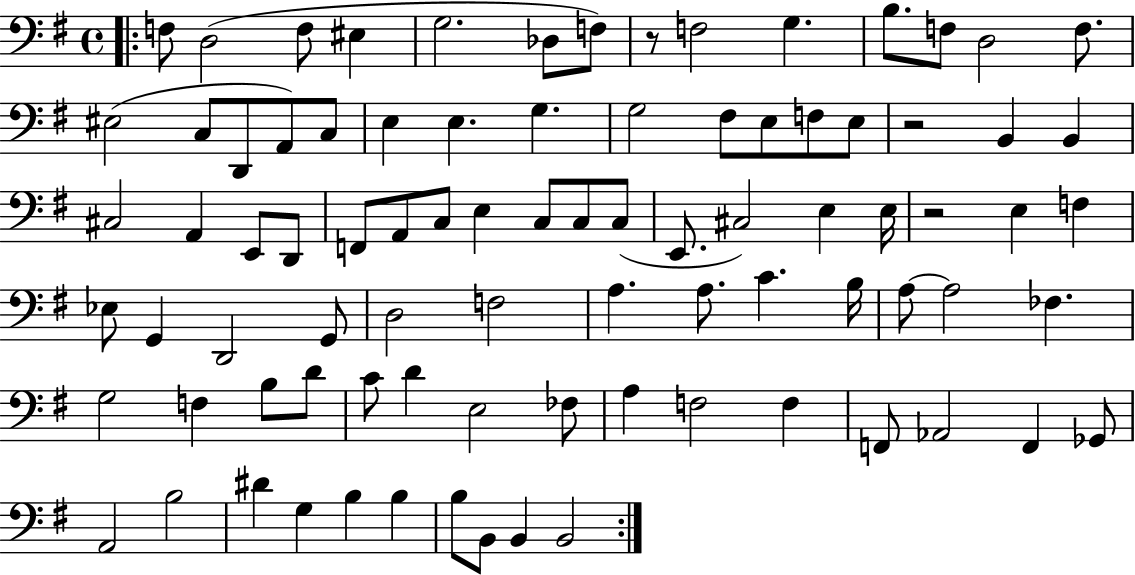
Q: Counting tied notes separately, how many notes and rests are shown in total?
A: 86